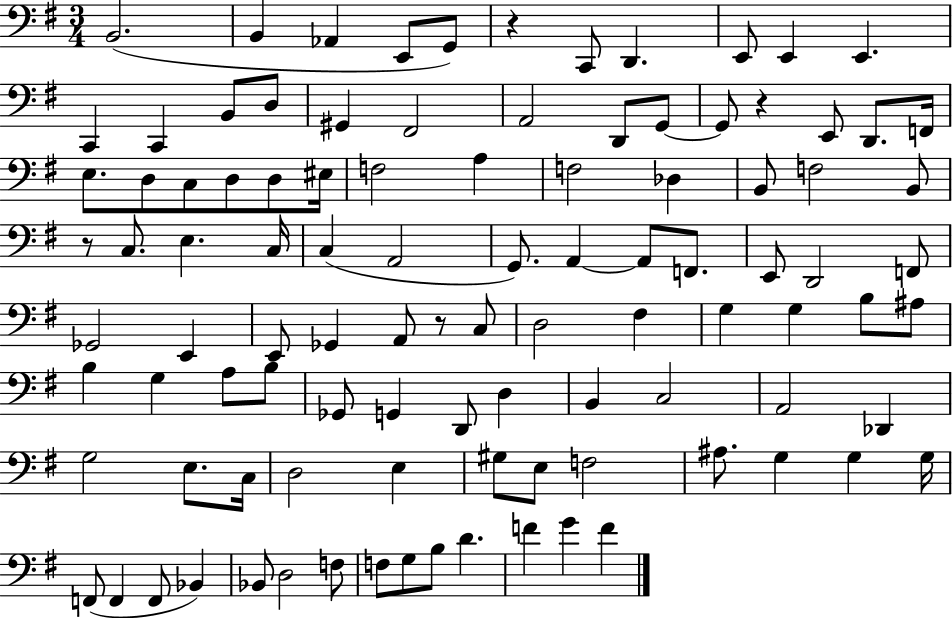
{
  \clef bass
  \numericTimeSignature
  \time 3/4
  \key g \major
  b,2.( | b,4 aes,4 e,8 g,8) | r4 c,8 d,4. | e,8 e,4 e,4. | \break c,4 c,4 b,8 d8 | gis,4 fis,2 | a,2 d,8 g,8~ | g,8 r4 e,8 d,8. f,16 | \break e8. d8 c8 d8 d8 eis16 | f2 a4 | f2 des4 | b,8 f2 b,8 | \break r8 c8. e4. c16 | c4( a,2 | g,8.) a,4~ a,8 f,8. | e,8 d,2 f,8 | \break ges,2 e,4 | e,8 ges,4 a,8 r8 c8 | d2 fis4 | g4 g4 b8 ais8 | \break b4 g4 a8 b8 | ges,8 g,4 d,8 d4 | b,4 c2 | a,2 des,4 | \break g2 e8. c16 | d2 e4 | gis8 e8 f2 | ais8. g4 g4 g16 | \break f,8( f,4 f,8 bes,4) | bes,8 d2 f8 | f8 g8 b8 d'4. | f'4 g'4 f'4 | \break \bar "|."
}